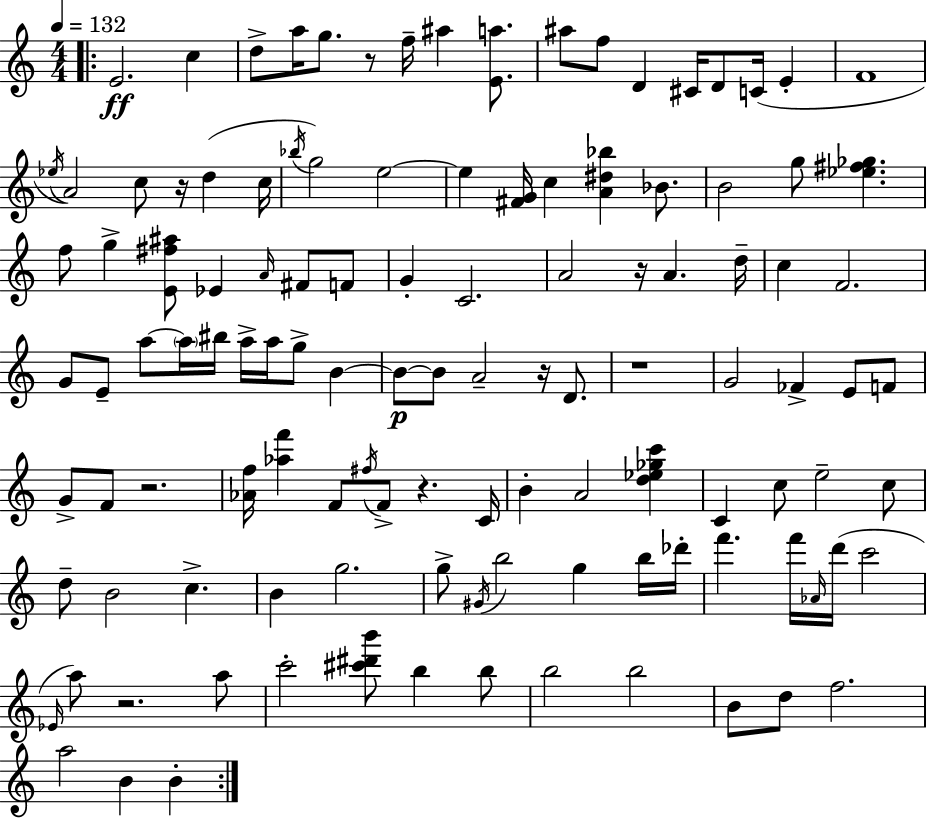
X:1
T:
M:4/4
L:1/8
Q:1/4=132
K:C
|: !ff!E6 c2 | !accent!d a/2 g3/2 z !tenuto!f/2 ^a2 [E=a]3/2 | ^a f D2 ^C/2 D (=C/2 .E2 | F8 |
{/_e/2} A4) c z/2 (d2 c/2 | {/_b/2} g4) e4- | e2 [^FG]/2 c2 [A^d_b]2 _B3/2 | B4 g [_e^f_g]3 |
f !accent!g2 [E^f^a] _E2 {=A/2} ^F =F | .G2 C6 | A4 z/2 A3 !tenuto!d/2 | c2 F6 |
G !tenuto!E a- a/2 ^b/2 !accent!a/2 a/2 !accent!g =B2- | !p!B- B !tenuto!A4 z/2 D3/2 | z8 | G4 !accent!_F2 E =F |
!accent!G F z6 | [_Af]/2 [_af']2 F {/^f/2} !accent!=F z3 C/2 | .B2 A4 [d_e_gc']2 | C2 c !tenuto!e4 c |
!tenuto!d B4 !accent!c3 | B2 g6 | !accent!g {/^G/2} b4 =g2 b/2 ._d'/2 | f'3 f'/2 {_A/2} (d'/2 c'4 |
{_E/2} a) z6 a | .c'4 [^c'^d'b'] b2 b | b4 b4 | B d f6 |
a4 B2 .B2 :|